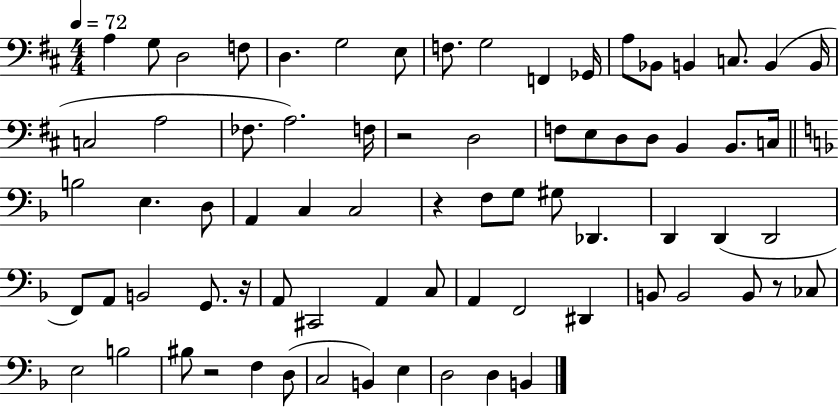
{
  \clef bass
  \numericTimeSignature
  \time 4/4
  \key d \major
  \tempo 4 = 72
  a4 g8 d2 f8 | d4. g2 e8 | f8. g2 f,4 ges,16 | a8 bes,8 b,4 c8. b,4( b,16 | \break c2 a2 | fes8. a2.) f16 | r2 d2 | f8 e8 d8 d8 b,4 b,8. c16 | \break \bar "||" \break \key d \minor b2 e4. d8 | a,4 c4 c2 | r4 f8 g8 gis8 des,4. | d,4 d,4( d,2 | \break f,8) a,8 b,2 g,8. r16 | a,8 cis,2 a,4 c8 | a,4 f,2 dis,4 | b,8 b,2 b,8 r8 ces8 | \break e2 b2 | bis8 r2 f4 d8( | c2 b,4) e4 | d2 d4 b,4 | \break \bar "|."
}